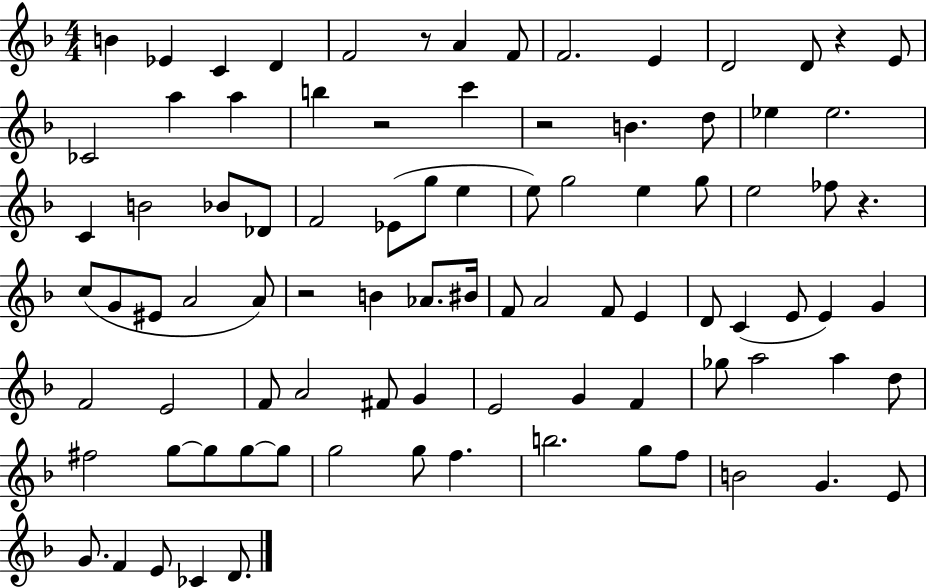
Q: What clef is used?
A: treble